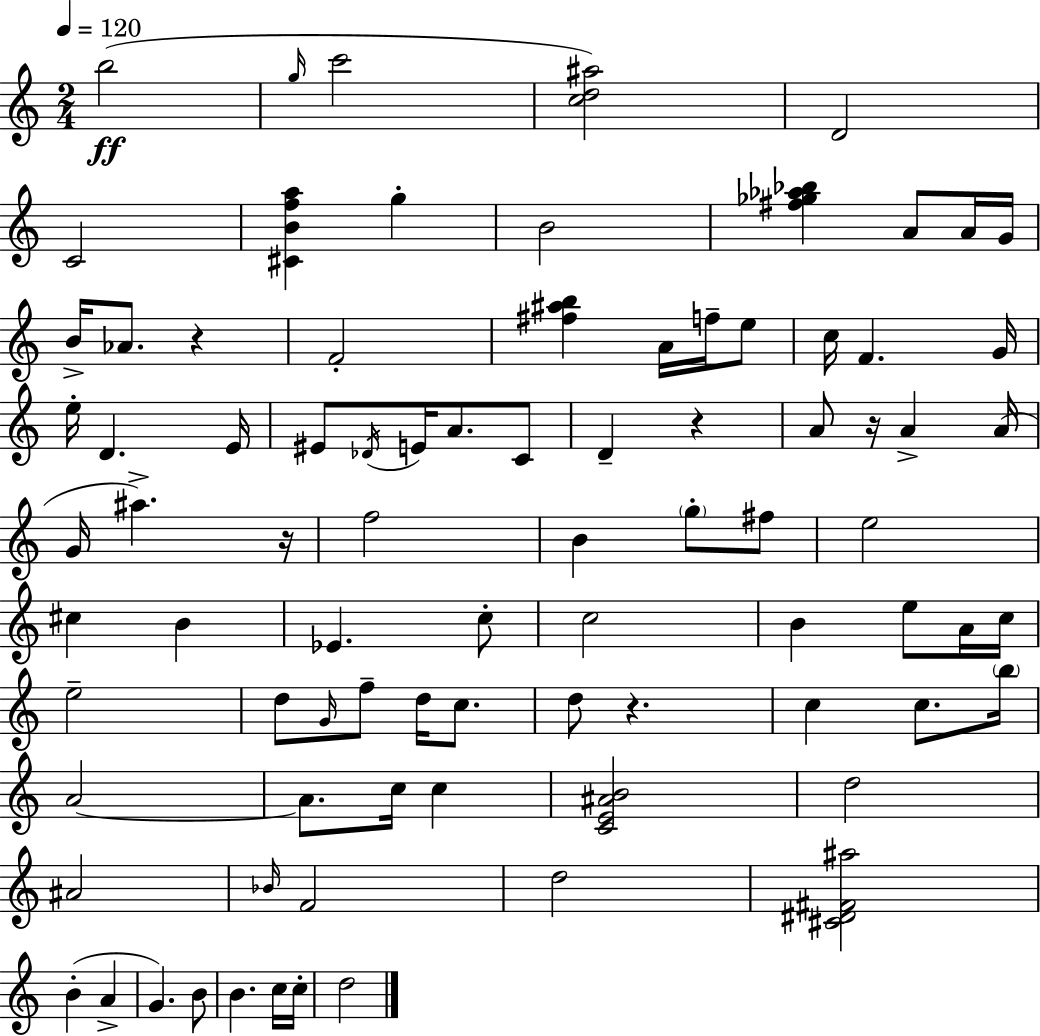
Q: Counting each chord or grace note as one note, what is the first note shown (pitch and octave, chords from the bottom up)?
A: B5